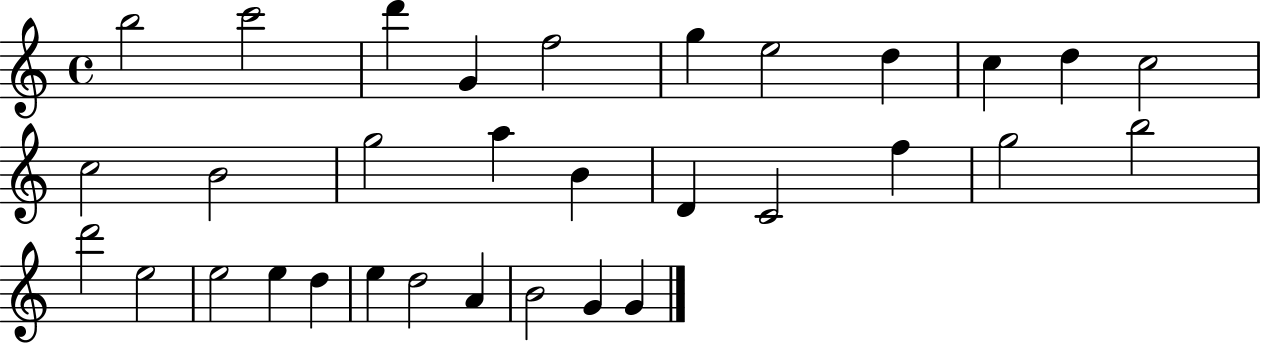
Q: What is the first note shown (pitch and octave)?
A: B5